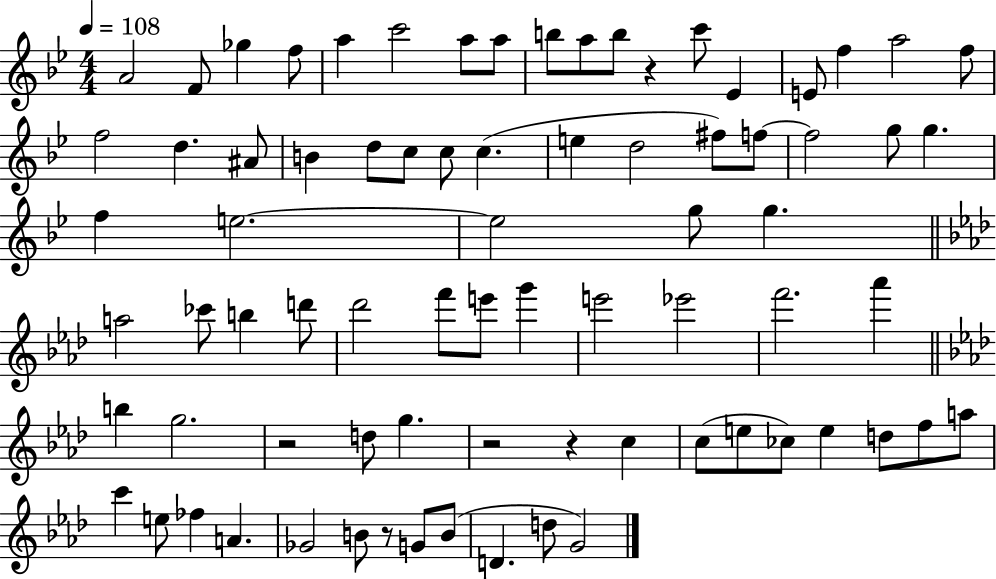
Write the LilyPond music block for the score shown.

{
  \clef treble
  \numericTimeSignature
  \time 4/4
  \key bes \major
  \tempo 4 = 108
  a'2 f'8 ges''4 f''8 | a''4 c'''2 a''8 a''8 | b''8 a''8 b''8 r4 c'''8 ees'4 | e'8 f''4 a''2 f''8 | \break f''2 d''4. ais'8 | b'4 d''8 c''8 c''8 c''4.( | e''4 d''2 fis''8) f''8~ | f''2 g''8 g''4. | \break f''4 e''2.~ | e''2 g''8 g''4. | \bar "||" \break \key f \minor a''2 ces'''8 b''4 d'''8 | des'''2 f'''8 e'''8 g'''4 | e'''2 ees'''2 | f'''2. aes'''4 | \break \bar "||" \break \key f \minor b''4 g''2. | r2 d''8 g''4. | r2 r4 c''4 | c''8( e''8 ces''8) e''4 d''8 f''8 a''8 | \break c'''4 e''8 fes''4 a'4. | ges'2 b'8 r8 g'8 b'8( | d'4. d''8 g'2) | \bar "|."
}